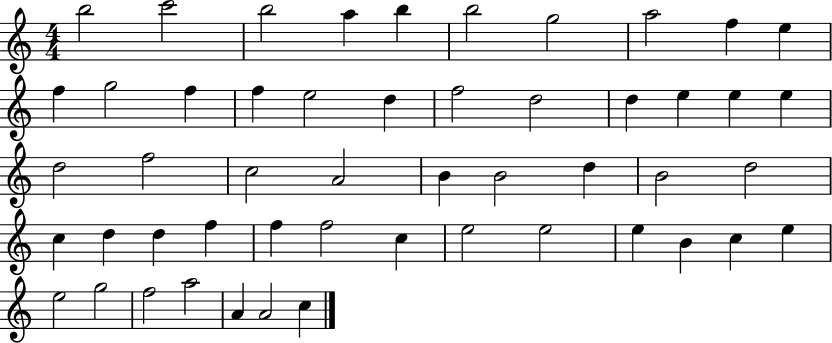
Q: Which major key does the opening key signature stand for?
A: C major